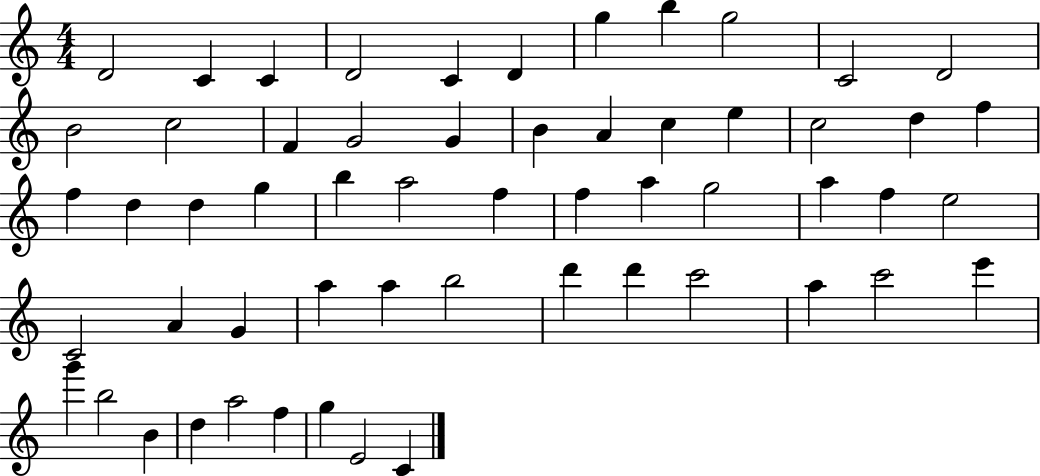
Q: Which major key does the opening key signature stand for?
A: C major